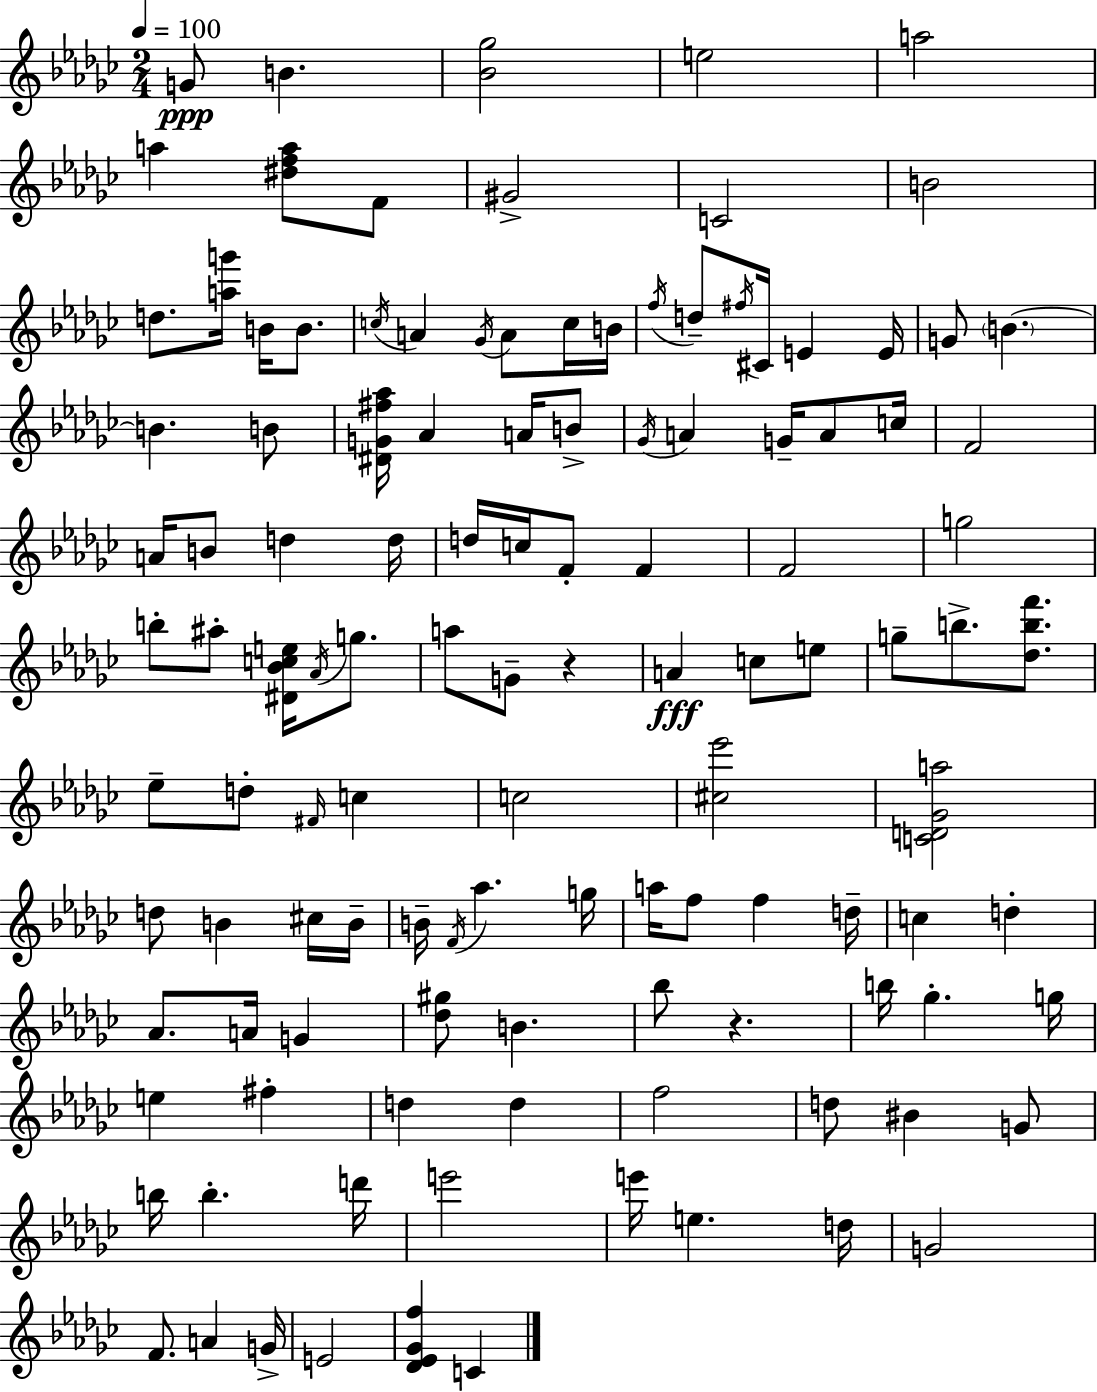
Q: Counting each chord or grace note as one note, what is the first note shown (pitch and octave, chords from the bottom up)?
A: G4